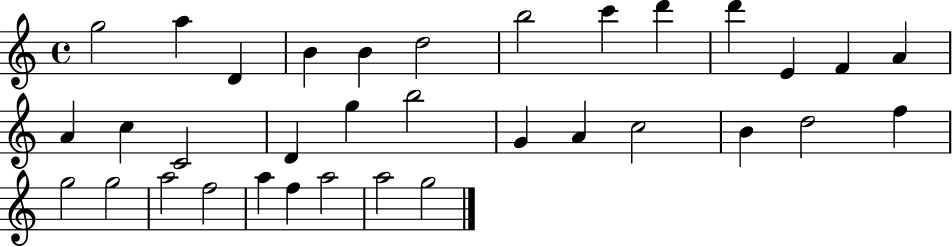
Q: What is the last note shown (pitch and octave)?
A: G5